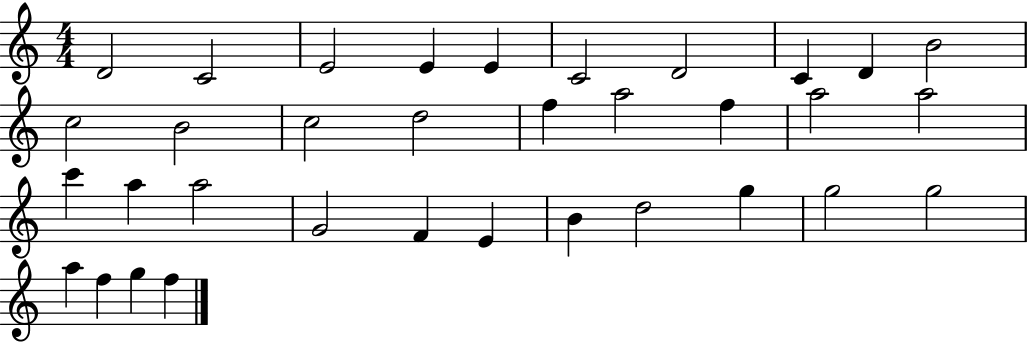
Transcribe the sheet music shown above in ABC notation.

X:1
T:
M:4/4
L:1/8
K:C
D4 C4 | E4 E2 E2 | C4 D4 | C2 D2 B4 |
c4 B4 | c4 d4 | f2 a4 f2 | a4 a4 |
c'2 a2 a4 | G4 F2 E2 | B2 d4 g2 | g4 g4 |
a2 f2 g2 f2 |]